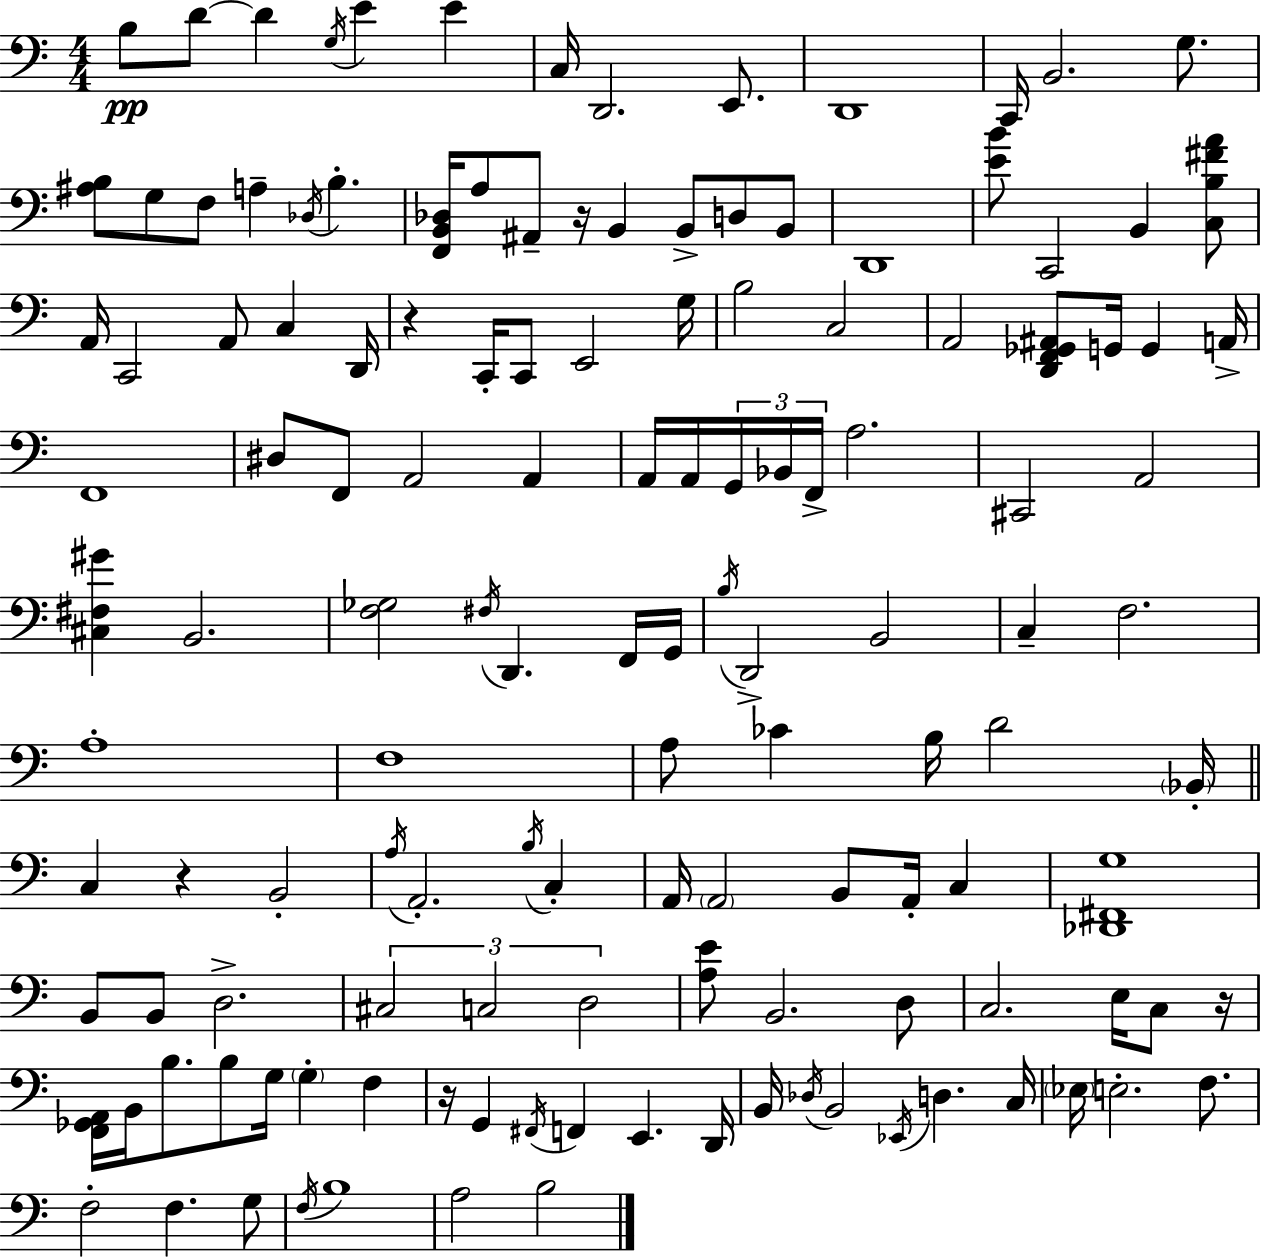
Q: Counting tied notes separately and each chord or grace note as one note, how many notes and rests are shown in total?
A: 136